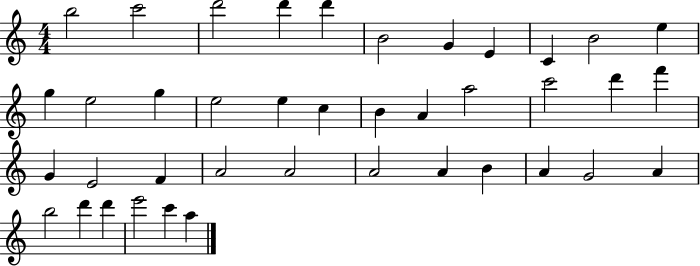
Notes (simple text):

B5/h C6/h D6/h D6/q D6/q B4/h G4/q E4/q C4/q B4/h E5/q G5/q E5/h G5/q E5/h E5/q C5/q B4/q A4/q A5/h C6/h D6/q F6/q G4/q E4/h F4/q A4/h A4/h A4/h A4/q B4/q A4/q G4/h A4/q B5/h D6/q D6/q E6/h C6/q A5/q